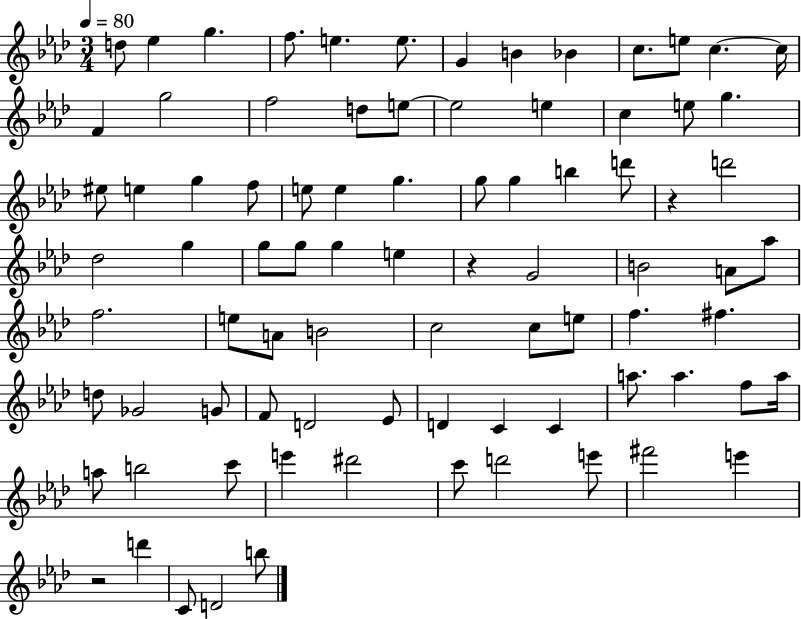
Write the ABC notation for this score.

X:1
T:
M:3/4
L:1/8
Q:1/4=80
K:Ab
=d e2 g3 | f3/2 =e3 =e3/2 | G2 =B2 _B2 | c3/2 =e c3- c/2 |
F2 g4 | f4 =d =e- | =e4 =e2 | c2 =e g3 |
^e =e2 g2 f | =e =e2 g3 | g g2 =b2 =d' | z2 =d'4 |
d4 g2 | g g g2 =e2 | z2 G4 | =B4 =A _a |
f6 | =e =A =B4 | c4 c =e | f3 ^f3 |
=d _G4 =G | F =D4 E | =D2 C2 C2 | =a3/2 =a3 f =a/2 |
=a =b4 c' | =e'2 ^d'4 | c' =d'4 =e' | ^f'4 =e'2 |
z4 =d'2 | C =D4 =b |]